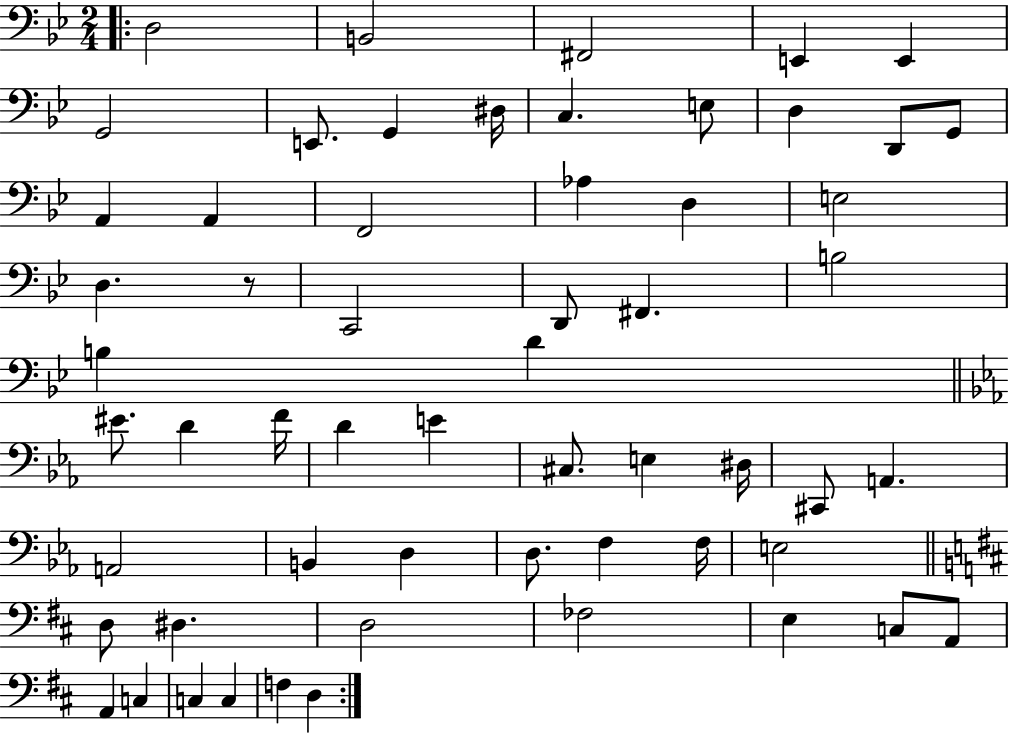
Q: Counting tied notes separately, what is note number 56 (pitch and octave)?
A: F3